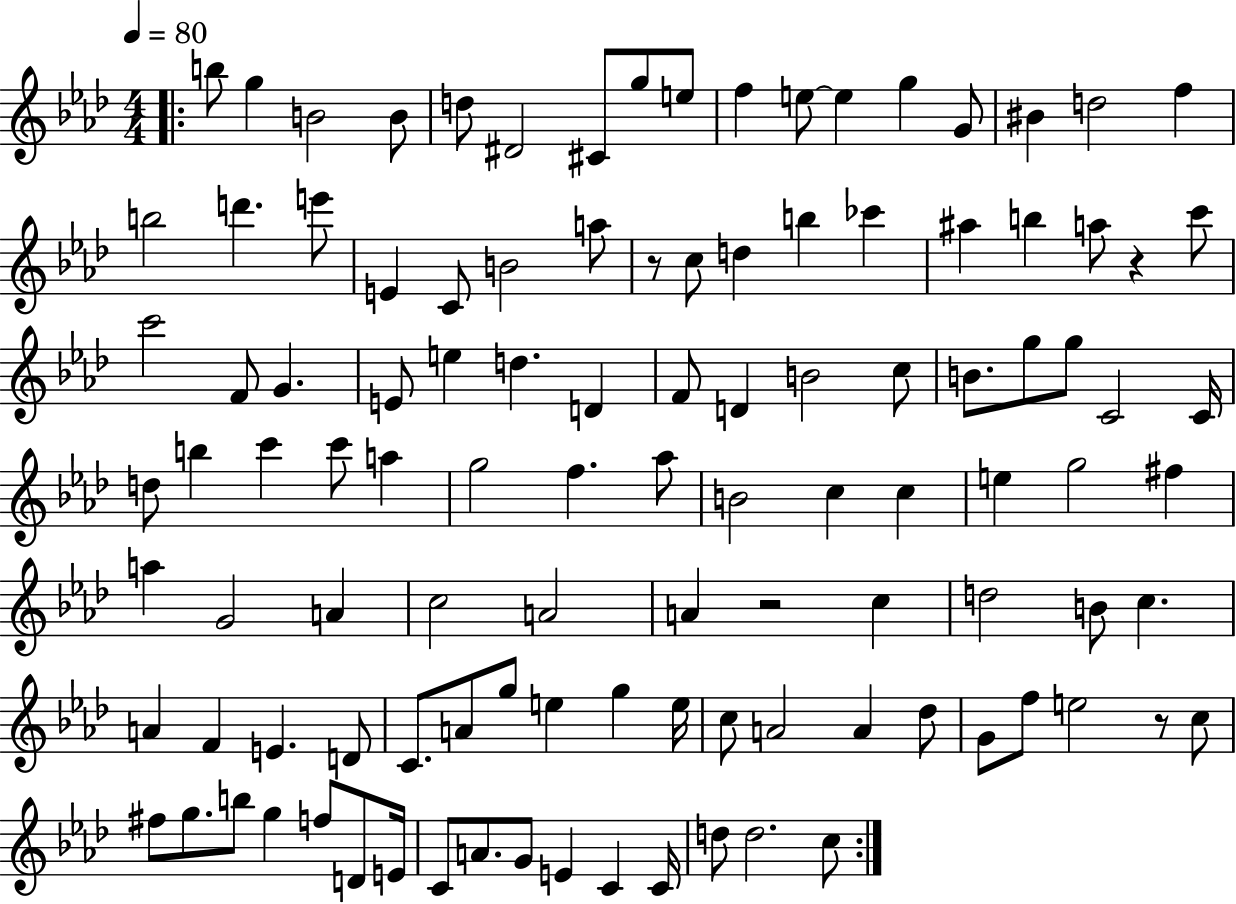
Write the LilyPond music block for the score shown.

{
  \clef treble
  \numericTimeSignature
  \time 4/4
  \key aes \major
  \tempo 4 = 80
  \repeat volta 2 { \bar ".|:" b''8 g''4 b'2 b'8 | d''8 dis'2 cis'8 g''8 e''8 | f''4 e''8~ e''4 g''4 g'8 | bis'4 d''2 f''4 | \break b''2 d'''4. e'''8 | e'4 c'8 b'2 a''8 | r8 c''8 d''4 b''4 ces'''4 | ais''4 b''4 a''8 r4 c'''8 | \break c'''2 f'8 g'4. | e'8 e''4 d''4. d'4 | f'8 d'4 b'2 c''8 | b'8. g''8 g''8 c'2 c'16 | \break d''8 b''4 c'''4 c'''8 a''4 | g''2 f''4. aes''8 | b'2 c''4 c''4 | e''4 g''2 fis''4 | \break a''4 g'2 a'4 | c''2 a'2 | a'4 r2 c''4 | d''2 b'8 c''4. | \break a'4 f'4 e'4. d'8 | c'8. a'8 g''8 e''4 g''4 e''16 | c''8 a'2 a'4 des''8 | g'8 f''8 e''2 r8 c''8 | \break fis''8 g''8. b''8 g''4 f''8 d'8 e'16 | c'8 a'8. g'8 e'4 c'4 c'16 | d''8 d''2. c''8 | }
}